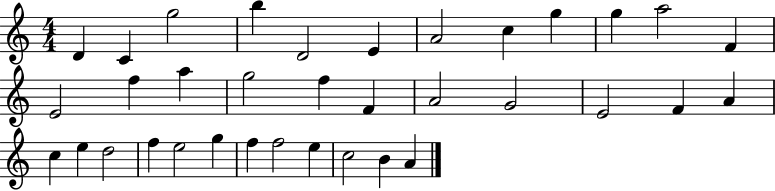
D4/q C4/q G5/h B5/q D4/h E4/q A4/h C5/q G5/q G5/q A5/h F4/q E4/h F5/q A5/q G5/h F5/q F4/q A4/h G4/h E4/h F4/q A4/q C5/q E5/q D5/h F5/q E5/h G5/q F5/q F5/h E5/q C5/h B4/q A4/q